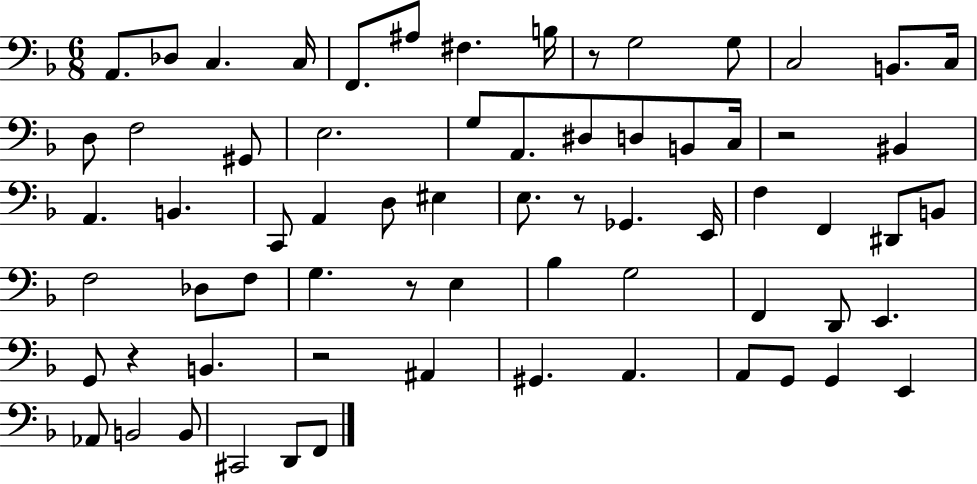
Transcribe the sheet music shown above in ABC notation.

X:1
T:
M:6/8
L:1/8
K:F clef=bass
A,,3/2 _D, C,3 C,/2 | F,,3/2 ^A, ^F,3 =B,/2 | z G,4 G, | C,4 =B,,3/2 C,/2 |
D, F,4 ^G,, | E,6 | G, A,,3/2 ^D, =D, =B,, C,/2 | z4 ^B,,2 |
A,,3 =B,,3 | C,, A,,2 D, ^E,2 | E,3/2 z _G,,3 E,,/2 | F,2 F,,2 ^D,, =B,, |
F,4 _D, F, | G,3 z E,2 | B,2 G,4 | F,,2 D,, E,,3 |
G,, z2 =B,,3 | z4 ^A,,2 | ^G,,3 A,,3 | A,, G,, G,,2 E,,2 |
_A,, =B,,4 =B,, | ^C,,4 D,, F,, |]